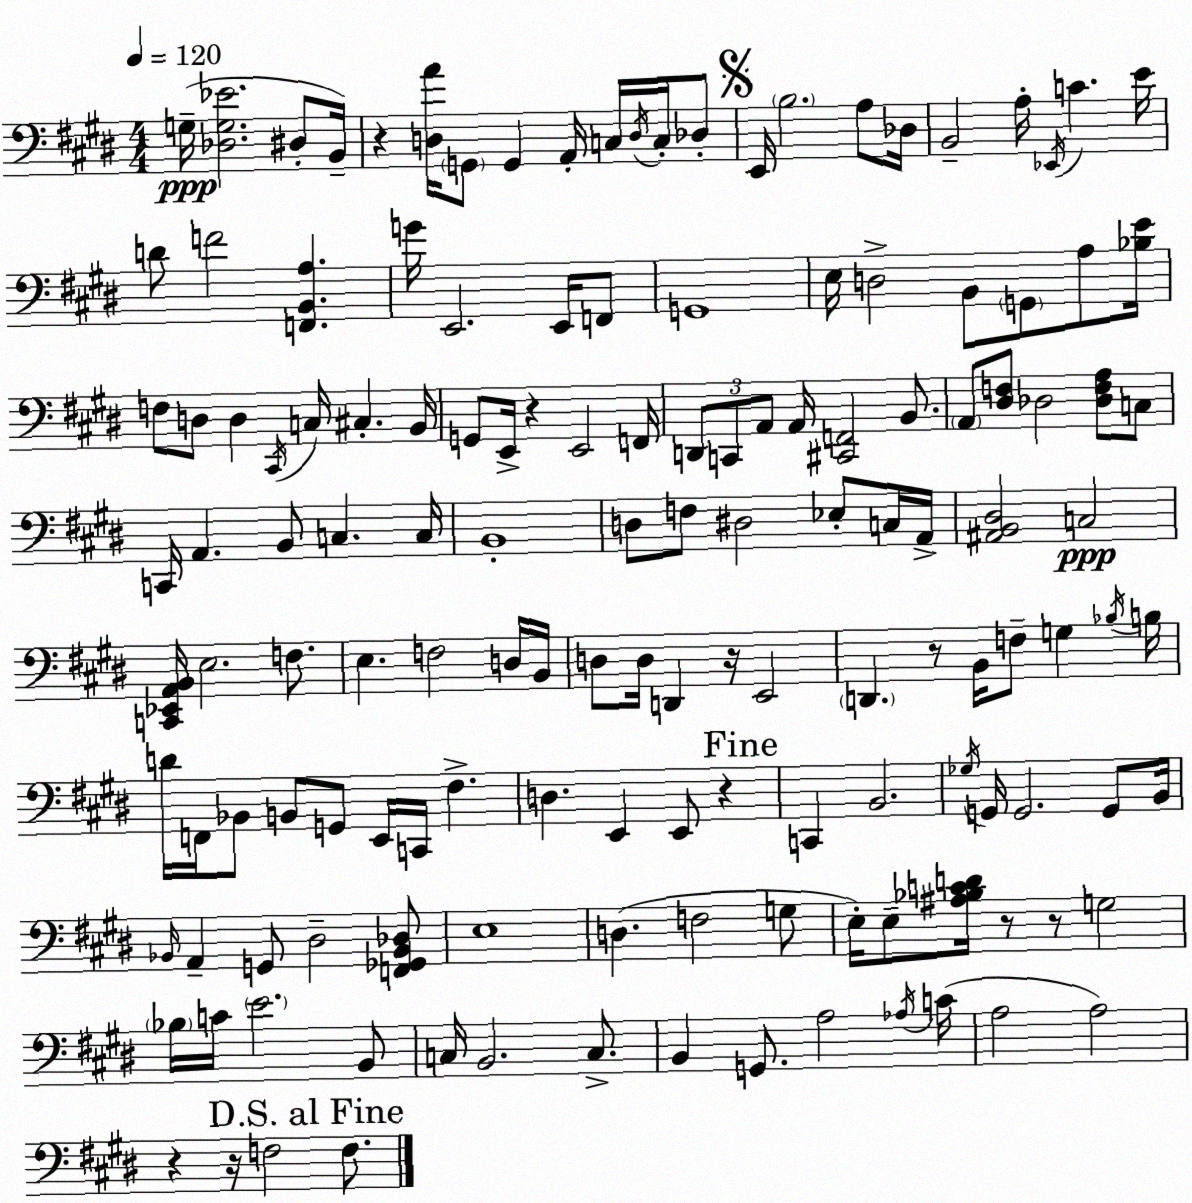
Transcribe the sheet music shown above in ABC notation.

X:1
T:
M:4/4
L:1/8
Q:1/4=120
K:E clef=bass
(!ppp!!tenuto!=G,/2 [_D,=G,_E]6 .^D, !tenuto!B,,/2) | z2 [=D,A]/2 =G,, =G,,2 .A,,/2 =C,/2 {/=D,/2} .=C,/2 ._D, !segno!| E,,/2 B,6 A, _D,/2 | !tenuto!B,,4 .A,/2 {/_E,,/2} =C3 =E/2 |
=D =F4 [=F,,B,,A,]3 | =G/2 E,,6 E,,/2 =F,, | =G,,8 | E,/2 !accent!=D,4 B,, =G,, A, [_B,E]/2 |
=F, =D, =D,2 {/C,,/2} =C,/2 .^C,3 B,,/2 | =G,, !accent!E,,/2 z2 E,,4 =F,,/2 | (3=D,, =C,, A,, A,,/2 [^C,,=F,,]4 B,,3/2 | A,, [D,=F,] _D,4 [_D,=F,A,] =C, |
=C,,/2 A,,3 B,, =C,3 =C,/2 | .B,,8 | =D, =F, ^D,4 ._E, =C,/2 !accent!A,,/2 | [^A,,B,,D,]4 !ppp!=C,4 |
[=C,,_E,,A,,B,,]/2 =E,6 =F,3/2 | E,3 =F,4 =D,/2 B,,/2 | =D, =D,/2 =D,,2 z/2 E,,4 | =D,,3 z B,,/2 !tenuto!=F, =G,2 {/_B,/2} =B,/2 |
=D/2 =F,,/2 _B,, =B,, =G,, E,,/2 =C,,/2 !accent!^F,3 | =D,3 E,,2 E,, z2 "^Fine"| =C,,2 B,,6 | {/_G,/2} =G,,/2 =G,,6 =G,, B,,/2 |
{_B,,/2} !tenuto!A,,2 =G,, !tenuto!D,4 [=F,,_G,,_B,,_D,] | E,8 | (=D,3 =F,4 =G, | .E,/2) !tenuto!E, [^A,_B,=C=D]/2 z z =G,4 |
_B,/2 =C/2 E6 =B,, | =C,/2 B,,6 !accent!=C,3/2 | B,,2 =G,,3/2 A,4 {/_A,/2} (=C/2 | A,4 A,4) |
z2 z/2 =F,4 =F,3/2 "^D.S. al Fine"|]